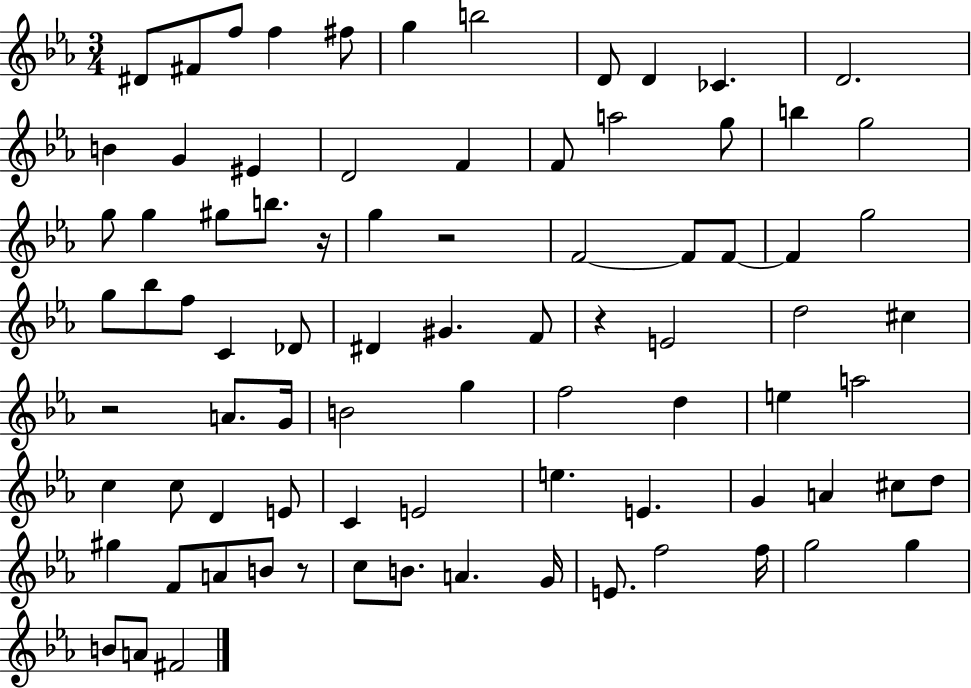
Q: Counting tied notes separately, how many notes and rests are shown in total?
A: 83